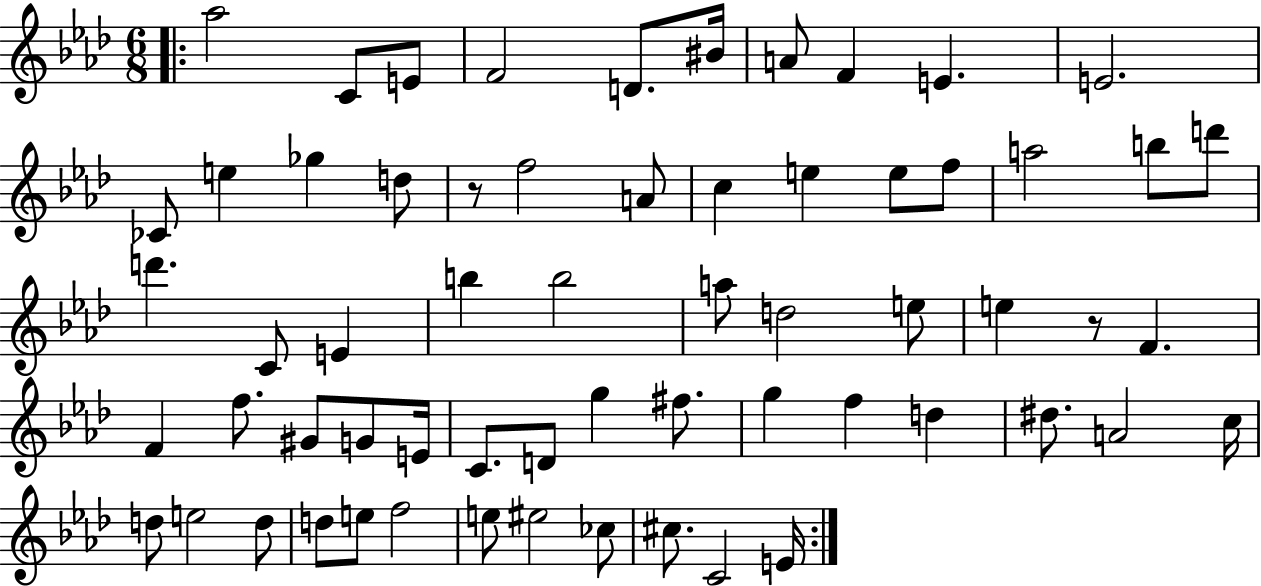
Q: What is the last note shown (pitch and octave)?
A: E4